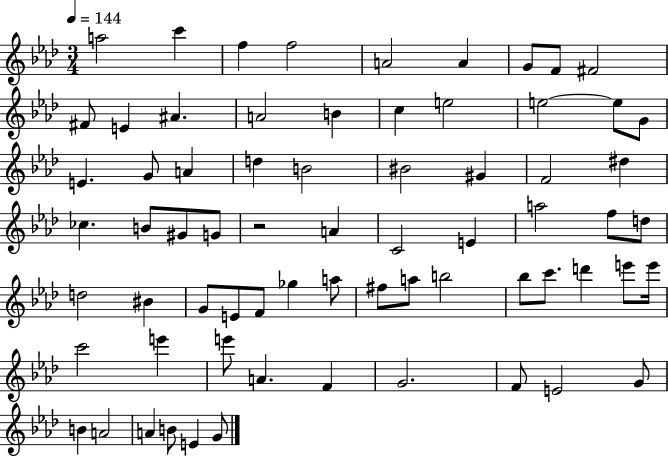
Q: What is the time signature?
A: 3/4